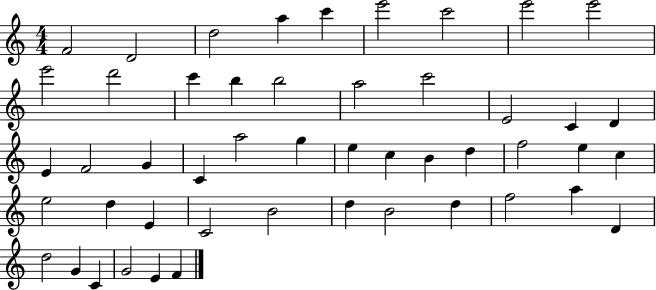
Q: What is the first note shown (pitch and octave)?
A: F4